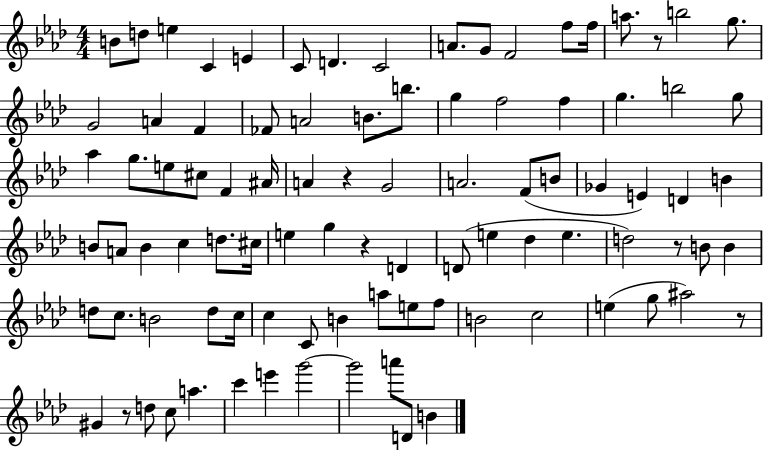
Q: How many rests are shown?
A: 6